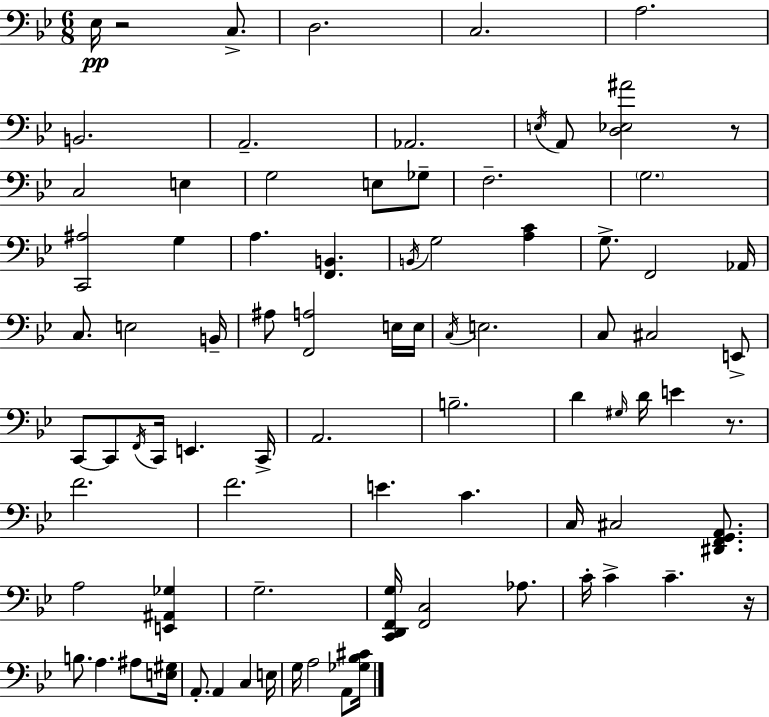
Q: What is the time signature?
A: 6/8